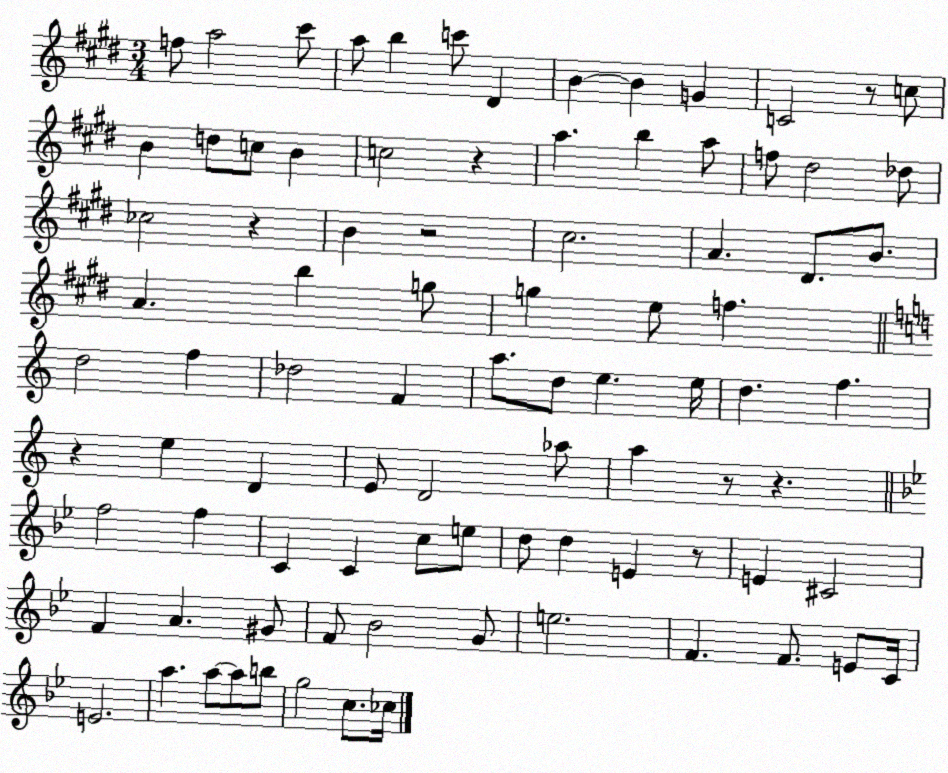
X:1
T:
M:3/4
L:1/8
K:E
=f a4 c' | a b2 =c' D2 | B2- B2 =G2 | =C4 z =c |
B2 =d =c B2 | =c4 z2 | a3 b2 a | =f d4 _d |
_c4 z2 | B2 z4 | c6 | A3 D3/2 B3/2 |
A3 b2 =g | =g2 e =f3 ||
K:C
d4 f2 | _d4 F2 | a3/2 d e3 e/2 | d3 f3 |
z2 e2 D2 | E D4 _a | a2 z z3 ||
K:Bb
f4 f2 | C2 C2 c =e | d d2 =E2 z | =E2 ^C4 |
F2 A3 ^G | F B4 G | =e6 | F3 F3/2 =E C/2 |
=E6 | a3 a- a =b | g4 c3/2 _c/2 |]